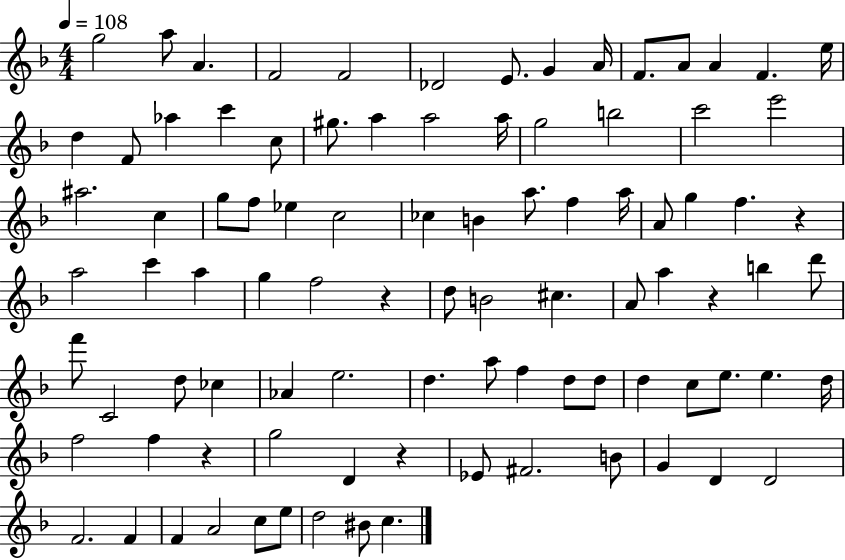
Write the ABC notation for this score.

X:1
T:
M:4/4
L:1/8
Q:1/4=108
K:F
g4 a A3 | F4 F4 | _D4 E3/2 G2 A/2 | F3/2 A A2 F3 e/2 |
d2 F _a2 c'2 c | ^g3/2 a2 a4 a/2 | g4 =b4 | c'4 e'4 |
^a6 c2 | g f _e2 c4 | _c2 =B2 a3/2 f2 a/2 | A g2 f3 z2 |
a4 c'2 a2 | g2 f4 z2 | d =B4 ^c3 | A a2 z2 =b2 d' |
f' C4 d _c2 | _A2 e6 | d3 a f2 d d | d2 c e3/2 e3 d/2 |
f4 f2 z2 | g4 D2 z2 | _E ^F6 =B | G2 D2 D4 |
F6 F2 | F2 A4 c e | d4 ^B c3 |]